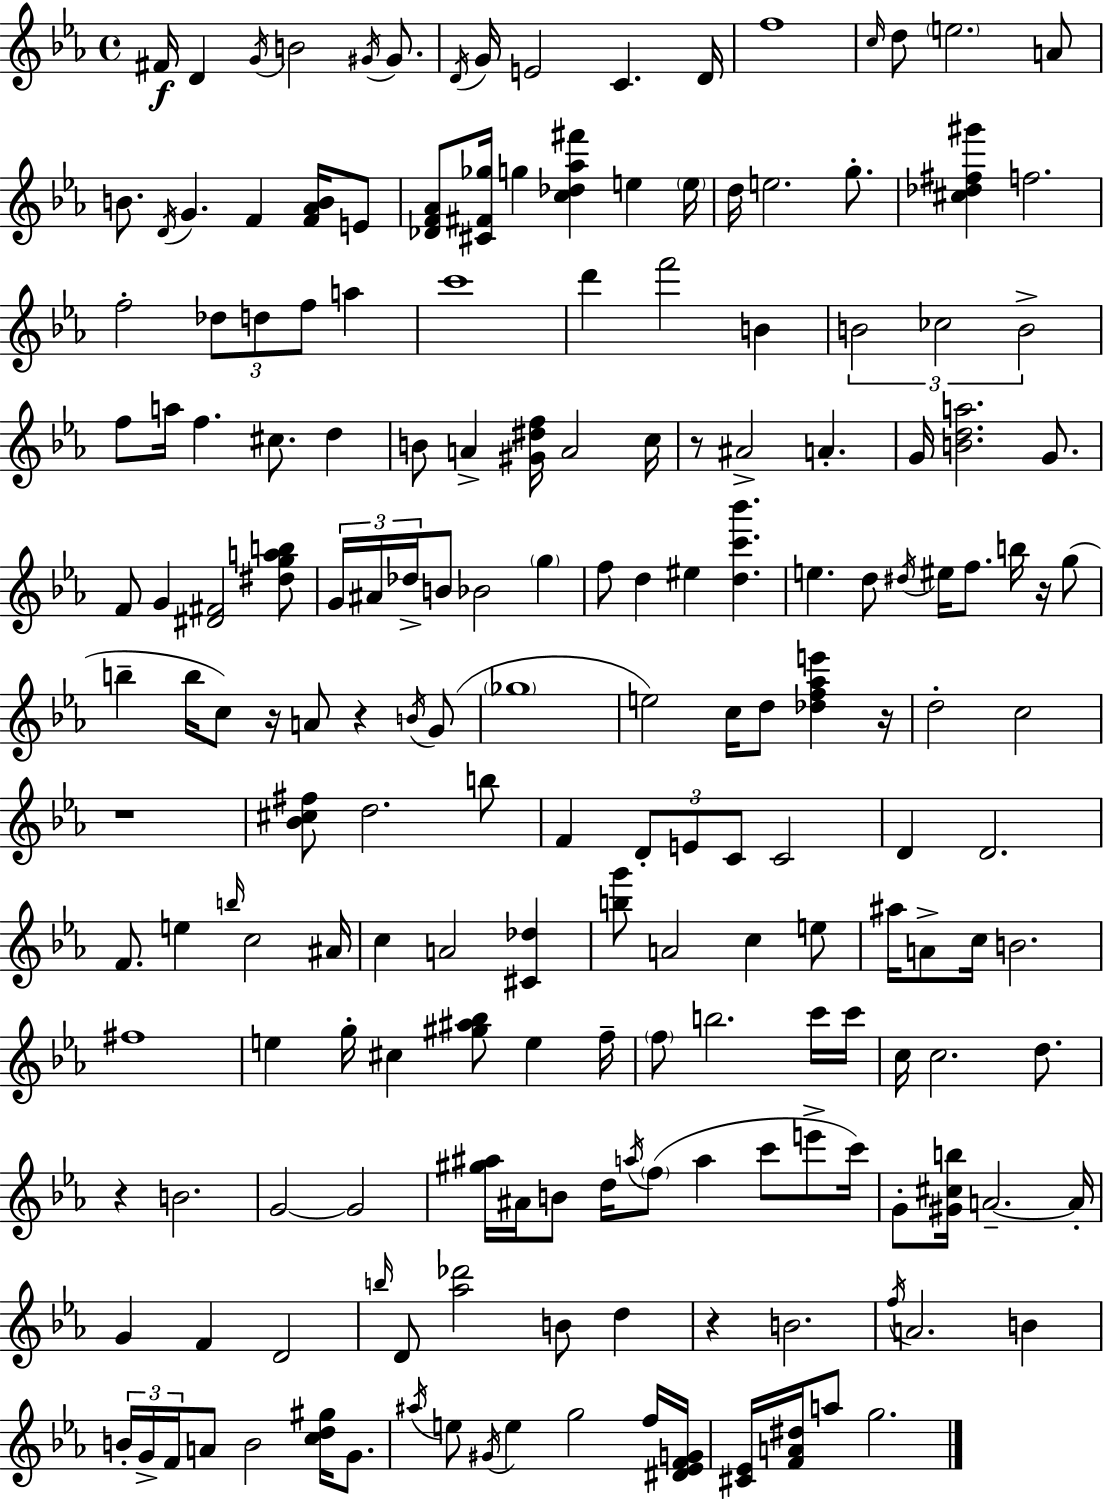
{
  \clef treble
  \time 4/4
  \defaultTimeSignature
  \key ees \major
  fis'16\f d'4 \acciaccatura { g'16 } b'2 \acciaccatura { gis'16 } gis'8. | \acciaccatura { d'16 } g'16 e'2 c'4. d'16 | f''1 | \grace { c''16 } d''8 \parenthesize e''2. a'8 | \break b'8. \acciaccatura { d'16 } g'4. f'4 <f' aes' b'>16 e'8 | <des' f' aes'>8 <cis' fis' ges''>16 g''4 <c'' des'' aes'' fis'''>4 e''4 \parenthesize e''16 | d''16 e''2. g''8.-. | <cis'' des'' fis'' gis'''>4 f''2. | \break f''2-. \tuplet 3/2 { des''8 d''8 f''8 } a''4 | c'''1 | d'''4 f'''2 b'4 | \tuplet 3/2 { b'2 ces''2 b'2-> } | \break f''8 a''16 f''4. cis''8. d''4 | b'8 a'4-> <gis' dis'' f''>16 a'2 c''16 | r8 ais'2-> a'4.-. | g'16 <b' d'' a''>2. g'8. | \break f'8 g'4 <dis' fis'>2 <dis'' g'' a'' b''>8 | \tuplet 3/2 { g'16 ais'16 des''16-> } b'8 bes'2 \parenthesize g''4 | f''8 d''4 eis''4 <d'' c''' bes'''>4. | e''4. d''8 \acciaccatura { dis''16 } eis''16 f''8. b''16 r16 g''8( | \break b''4-- b''16 c''8) r16 a'8 r4 \acciaccatura { b'16 }( g'8 | \parenthesize ges''1 | e''2) c''16 d''8 <des'' f'' aes'' e'''>4 r16 | d''2-. c''2 | \break r1 | <bes' cis'' fis''>8 d''2. b''8 | f'4 \tuplet 3/2 { d'8-. e'8 c'8 } c'2 | d'4 d'2. | \break f'8. e''4 \grace { b''16 } c''2 ais'16 | c''4 a'2 <cis' des''>4 | <b'' g'''>8 a'2 c''4 e''8 | ais''16 a'8-> c''16 b'2. | \break fis''1 | e''4 g''16-. cis''4 <gis'' ais'' bes''>8 e''4 f''16-- | \parenthesize f''8 b''2. c'''16 c'''16 | c''16 c''2. d''8. | \break r4 b'2. | g'2~ g'2 | <gis'' ais''>16 ais'16 b'8 d''16 \acciaccatura { a''16 } \parenthesize f''8( a''4 c'''8 e'''8-> c'''16) | g'8-. <gis' cis'' b''>16 a'2.--~ a'16-. | \break g'4 f'4 d'2 | \grace { b''16 } d'8 <aes'' des'''>2 b'8 d''4 | r4 b'2. | \acciaccatura { f''16 } a'2. b'4 | \break \tuplet 3/2 { b'16-. g'16-> f'16 } a'8 b'2 <c'' d'' gis''>16 g'8. | \acciaccatura { ais''16 } e''8 \acciaccatura { gis'16 } e''4 g''2 f''16 <dis' ees' f' g'>16 | <cis' ees'>16 <f' a' dis''>16 a''8 g''2. | \bar "|."
}